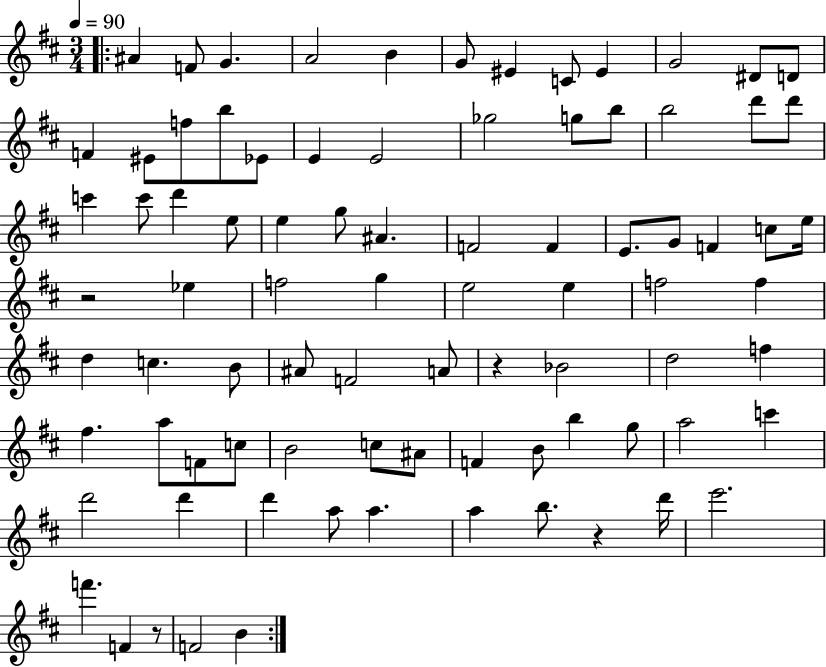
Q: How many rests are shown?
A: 4